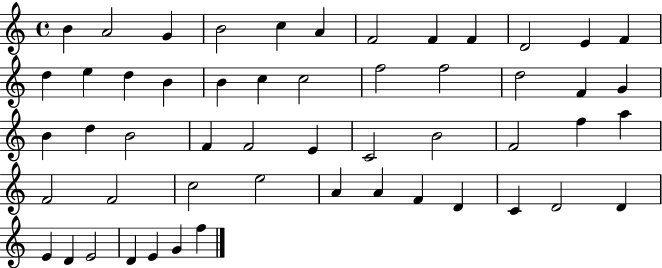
X:1
T:
M:C
L:1/8
K:C
B2 A4 G2 | B4 c2 A2 | F4 F2 F2 | D4 E2 F2 |
d2 e2 d2 B2 | B2 c2 c4 | f4 f4 | d4 F2 G2 |
B2 d2 B4 | F2 F4 E2 | C4 B4 | F4 f2 a2 |
F4 F4 | c4 e4 | A2 A2 F2 D2 | C2 D4 D2 |
E2 D2 E4 | D2 E2 G2 f2 |]